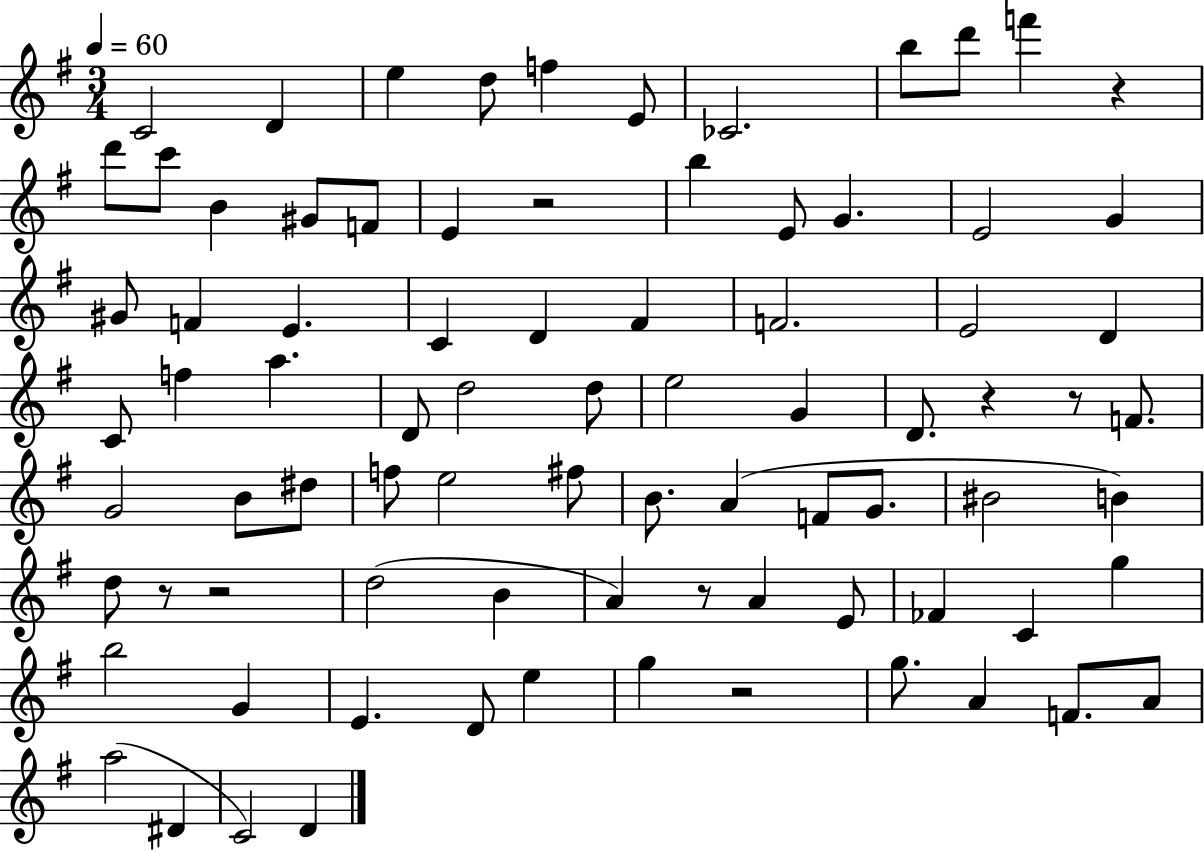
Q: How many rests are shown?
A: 8